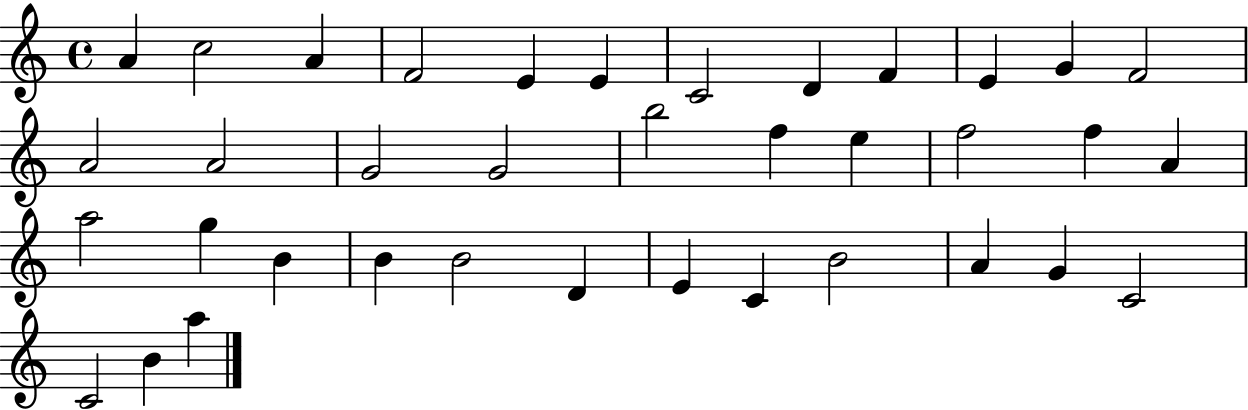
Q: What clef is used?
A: treble